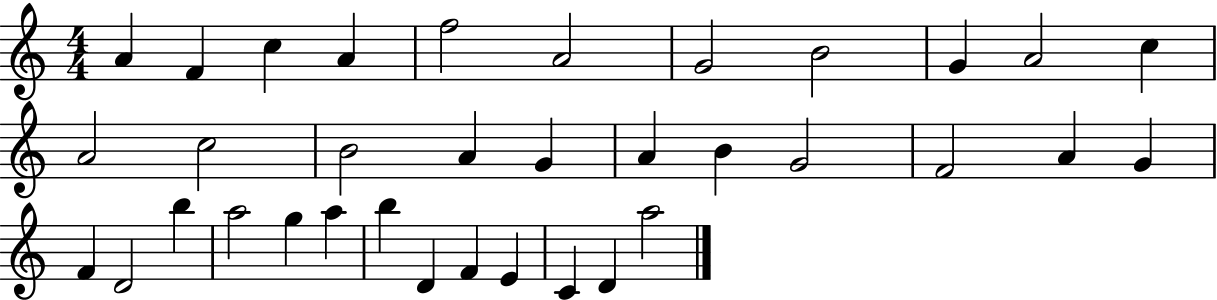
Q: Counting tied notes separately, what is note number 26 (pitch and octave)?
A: A5